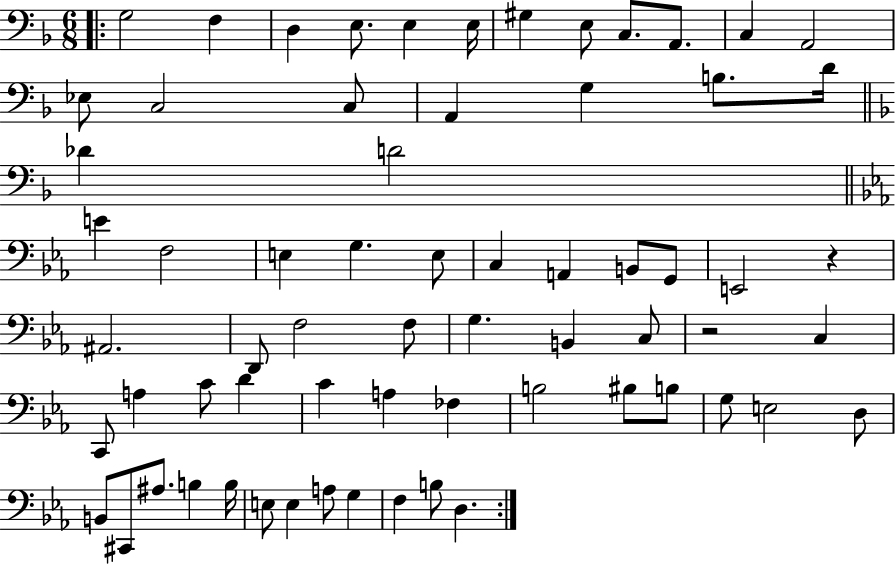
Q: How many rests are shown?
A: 2